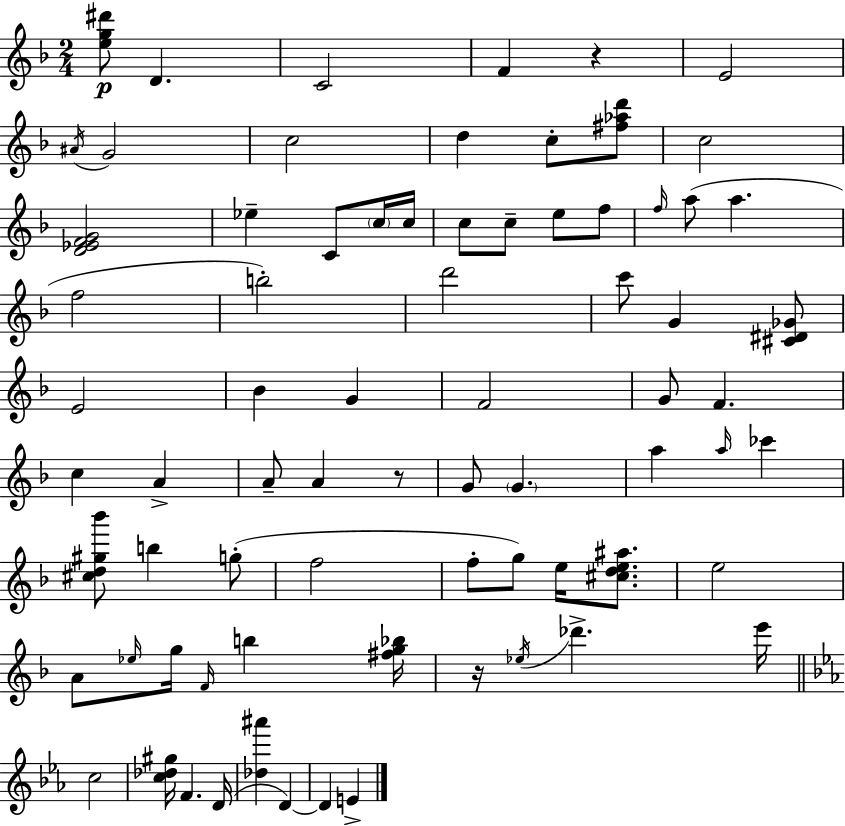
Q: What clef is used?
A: treble